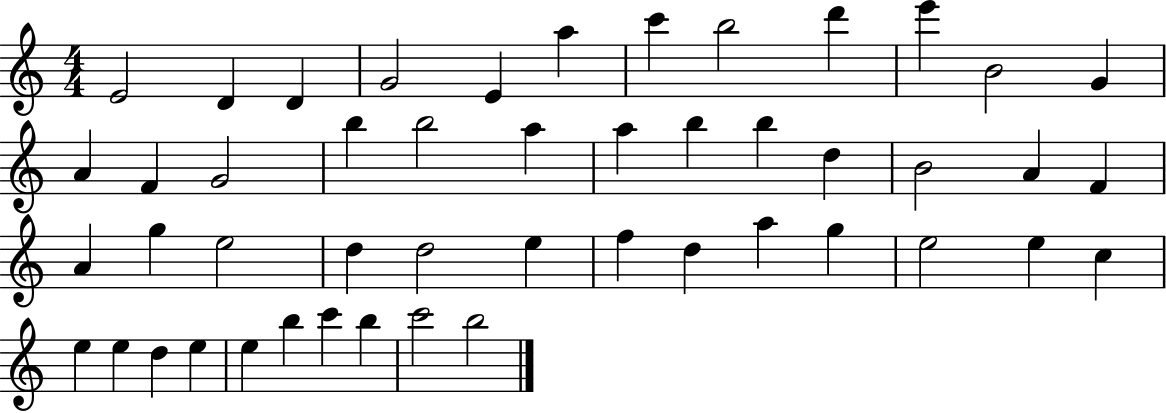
E4/h D4/q D4/q G4/h E4/q A5/q C6/q B5/h D6/q E6/q B4/h G4/q A4/q F4/q G4/h B5/q B5/h A5/q A5/q B5/q B5/q D5/q B4/h A4/q F4/q A4/q G5/q E5/h D5/q D5/h E5/q F5/q D5/q A5/q G5/q E5/h E5/q C5/q E5/q E5/q D5/q E5/q E5/q B5/q C6/q B5/q C6/h B5/h